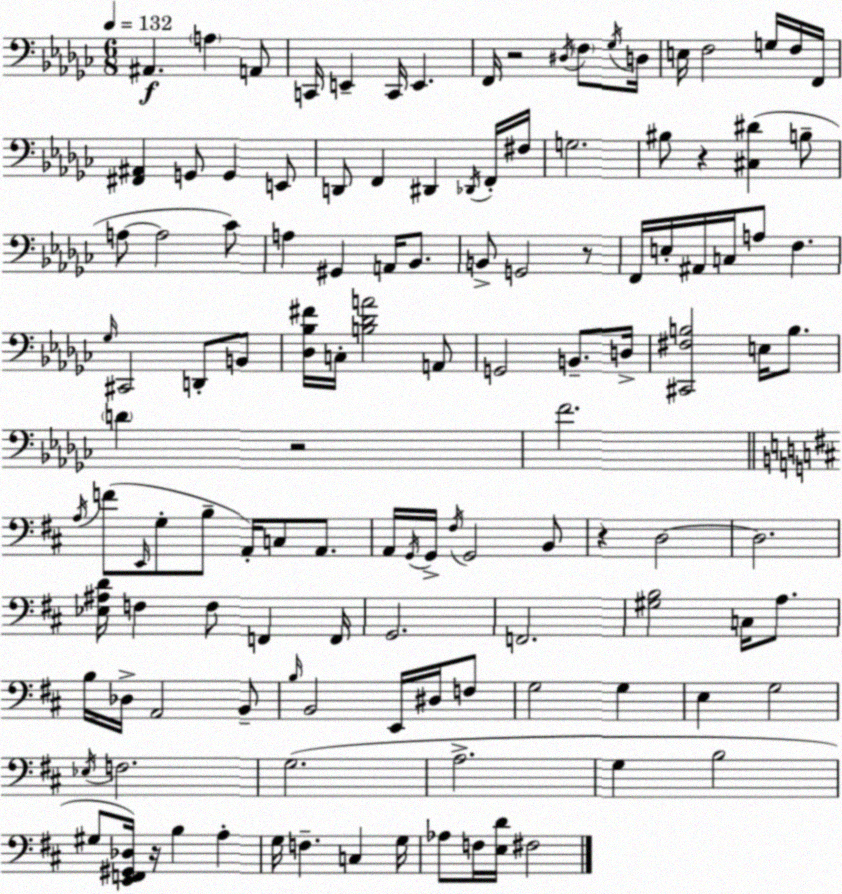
X:1
T:
M:6/8
L:1/8
Q:1/4=132
K:Ebm clef=bass
!f!^A,,3 =A,2 =A,, | =C,,/2 !tenuto!=E,,2 =C,,/2 =E,,3 | F,,/2 z4 {/^D,/2} F, {/G,/2} =D,/2 | =E,/2 F,4 =G,/2 F,/2 F,,/2 |
[^F,,^A,,]2 =G,, =G,,2 =E,, | =D,, F,,2 ^D,,2 {/_D,,/2} .F,,/2 ^F,/2 | =G,6 | ^B, z2 ([^C,^D]2 !tenuto!=B, |
=A,- =A,4 C) | =A,2 ^G,,2 =A,,/2 B,,3/2 | !accent!=B,, =G,,4 z | F,,/2 .=E,/2 ^A,,/2 =C,/2 =A, F,3 |
{G,/2} ^C,,4 .=D,, =B,, | [D,B,^F]/2 .=C,/2 [=B,D=A]4 =A,, | =G,,4 !tenuto!=B,,3/2 !accent!=D,/2 | [^C,,^F,=B,]4 =E,/2 =B,3/2 |
=D2 z4 | F6 ||
K:D clef=bass
{/A,/2} (=F {E,,/2} .G, !tenuto!B, .A,,/2) =C, A,,3/2 | A,,/2 {/G,,/2} !accent!G,,/2 {/F,/2} G,,4 B,, | z2 D,4- | D,6 |
[_E,^A,D]/2 =F,2 =F, =F,,2 =F,,/2 | G,,6 | =F,,6 | [^G,B,]4 =C,/2 A,3/2 |
B,/2 !accent!_D,/2 A,,4 !tenuto!B,, | {B,/2} B,,4 E,,/2 ^D,/2 =F, | G,4 G,2 | E,2 G,4 |
{/_E,/2} =F,6 | (G,6 | !accent!A,6 | G,2 B,4 |
^G, [E,,=F,,^G,,_D,]/2) z/2 B,2 .A,2 | G,/2 !tenuto!=F,3 =C,2 G,/2 | _A, =F,/2 [E,D]/2 ^F,4 |]